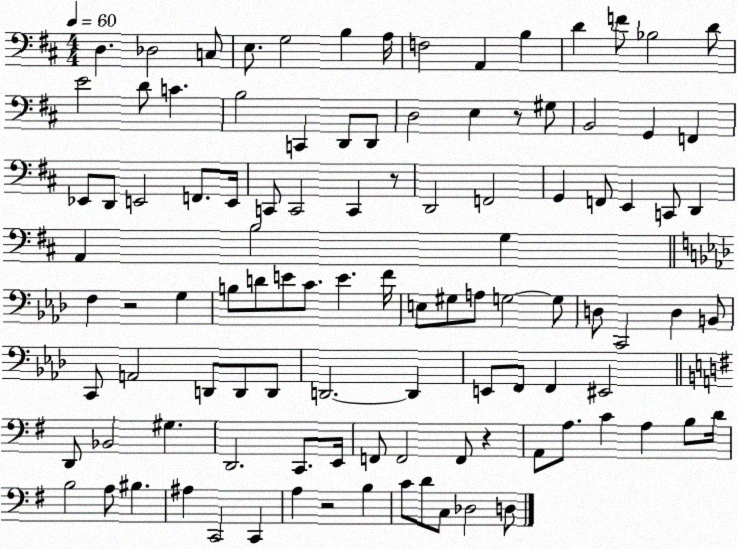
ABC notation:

X:1
T:
M:4/4
L:1/8
Q:1/4=60
K:D clef=bass
D,3 _D,4 =C, | E,3/2 G,4 B,2 A,/2 | =F,4 A,,2 B,2 | D2 =F _B,4 D |
E4 D =C3 | B,4 =C,,2 D,, D,, | D,4 E,2 z ^G, | B,,4 G,,2 =F,,2 |
_E,, D,, =E,,4 =F,,3/2 =E,,/2 | =C,, =C,,4 =C,,2 z | D,,4 =F,,4 | G,,2 =F,, E,,2 =C,, D,,2 |
A,,2 B,4 G,2 ||
K:Fm clef=bass
F,2 z4 G,2 | =B, =D =E C3/2 =E3 F/2 | =E, ^G, =A, =G,4- =G, | =D, C,,4 =D,2 =B,, |
C,, =A,,4 =D,, =D,, =D,, | =D,,6- =D,,2 | =E,, F,, F,,2 ^E,,4 ||
K:G clef=bass
D,, _B,,4 ^G,3 | D,,6 C,,3/2 E,,/2 | =F,, =F,,4 =F,, z2 | A,, A,3/2 C2 A,2 B, D/2 |
B,4 A, ^B,3 | ^A,2 C,,4 C,,2 | A,2 z4 B,2 | C D C, _D,4 =D, |]